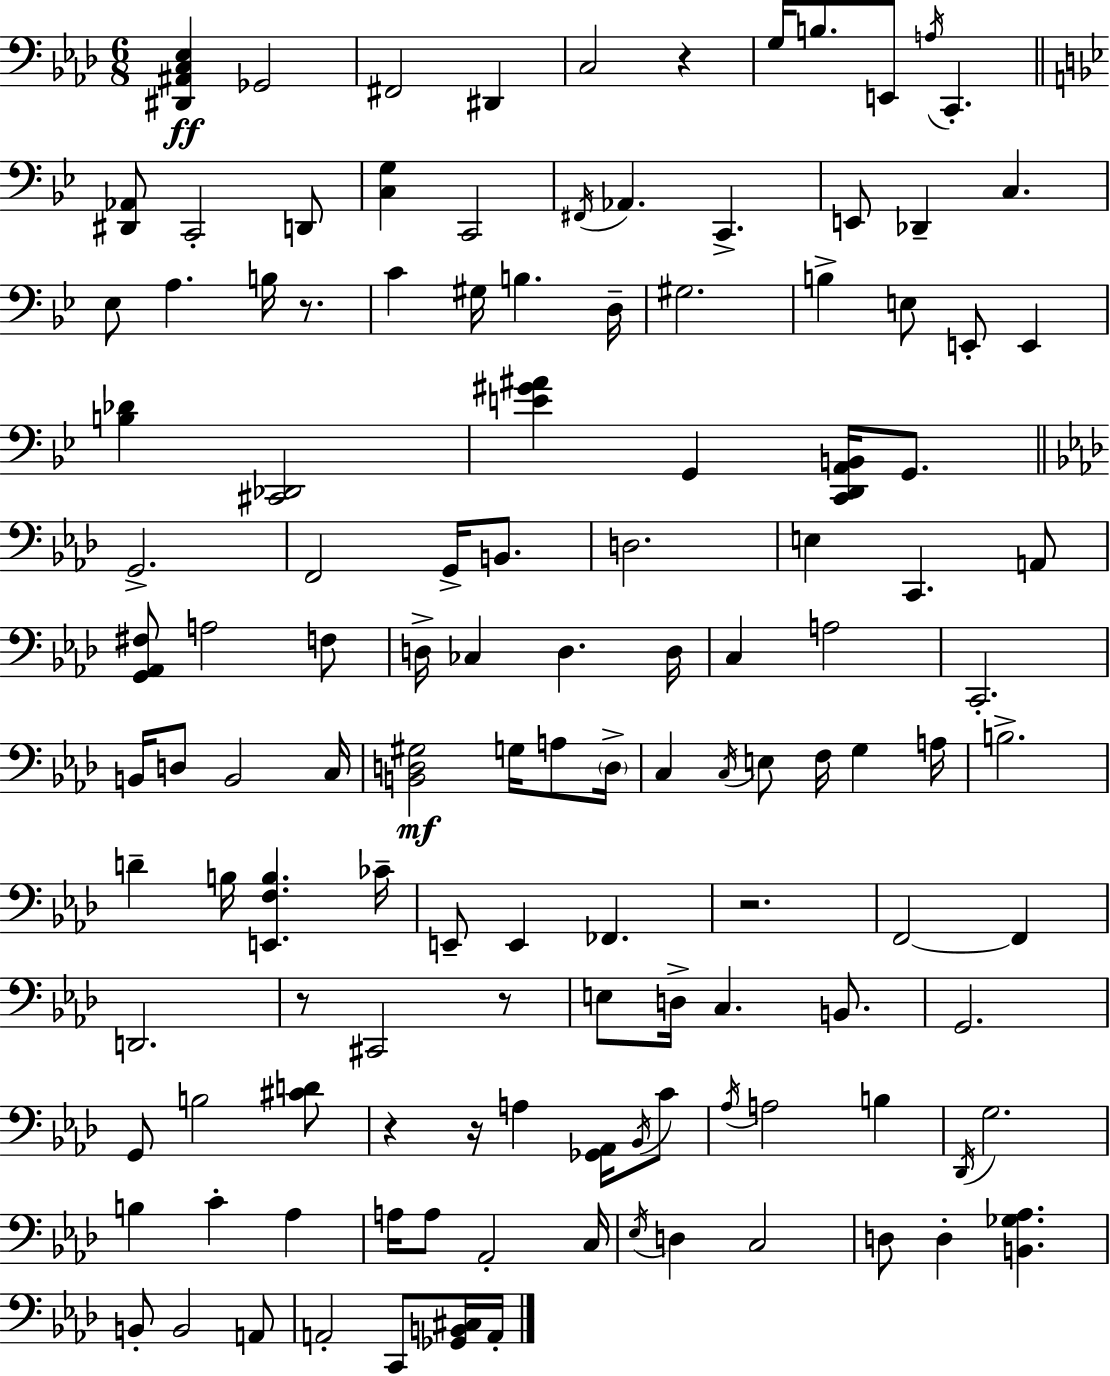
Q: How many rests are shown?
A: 7